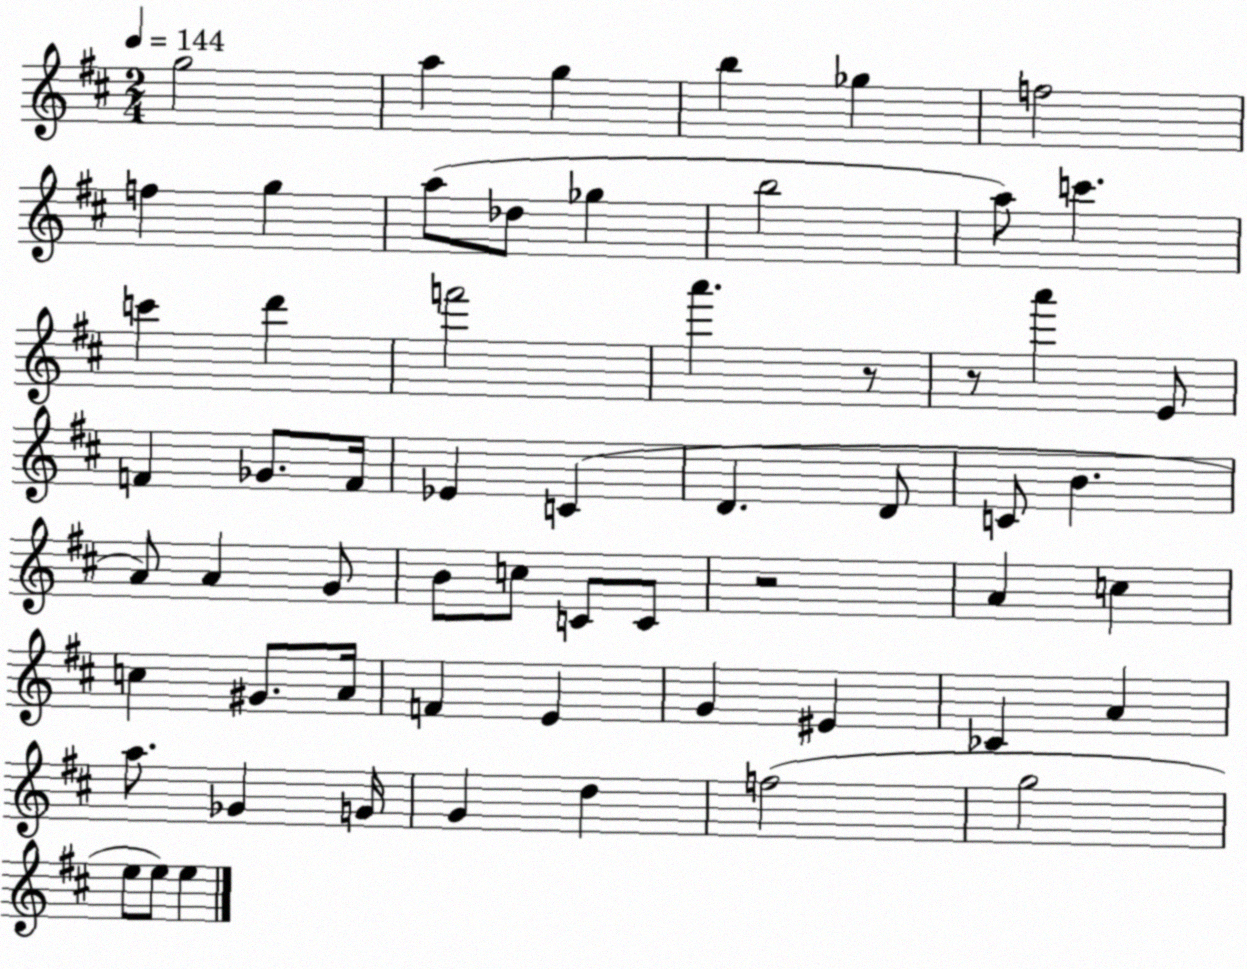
X:1
T:
M:2/4
L:1/8
Q:1/4=144
K:D
g4 | a2 g2 | b2 _g2 | =f4 |
=f2 g2 | (a _d _g2 | b4 | a) =c'3 |
=c'2 d'2 | =f'4 | a'3 z | z a'2 E |
=F2 _G3/2 =F/2 | _E2 (=C2 | D3 D | =C B3 |
A) A2 G | B =c =C =C | z4 | A2 =c2 |
=c2 ^G3/2 A/2 | =F2 E2 | G2 ^E2 | _C2 A2 |
a3/2 _G2 =G/2 | G2 d2 | (=f4 | g4 |
e e) e2 |]